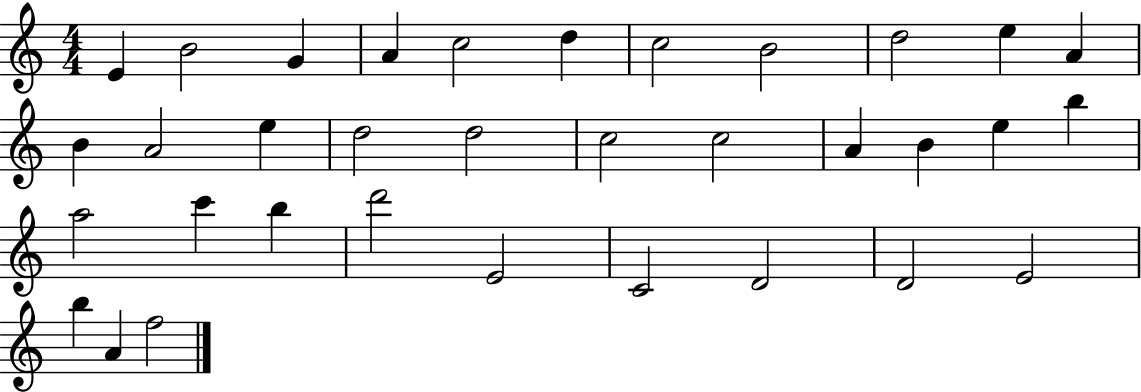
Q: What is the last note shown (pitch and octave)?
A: F5